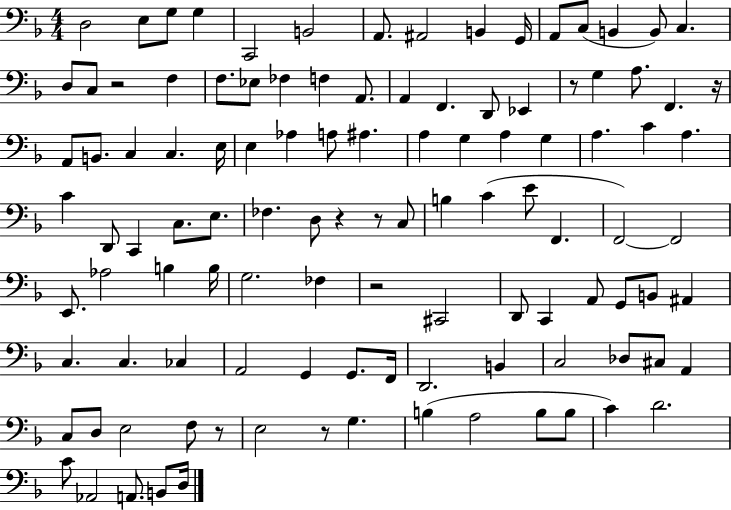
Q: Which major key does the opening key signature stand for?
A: F major